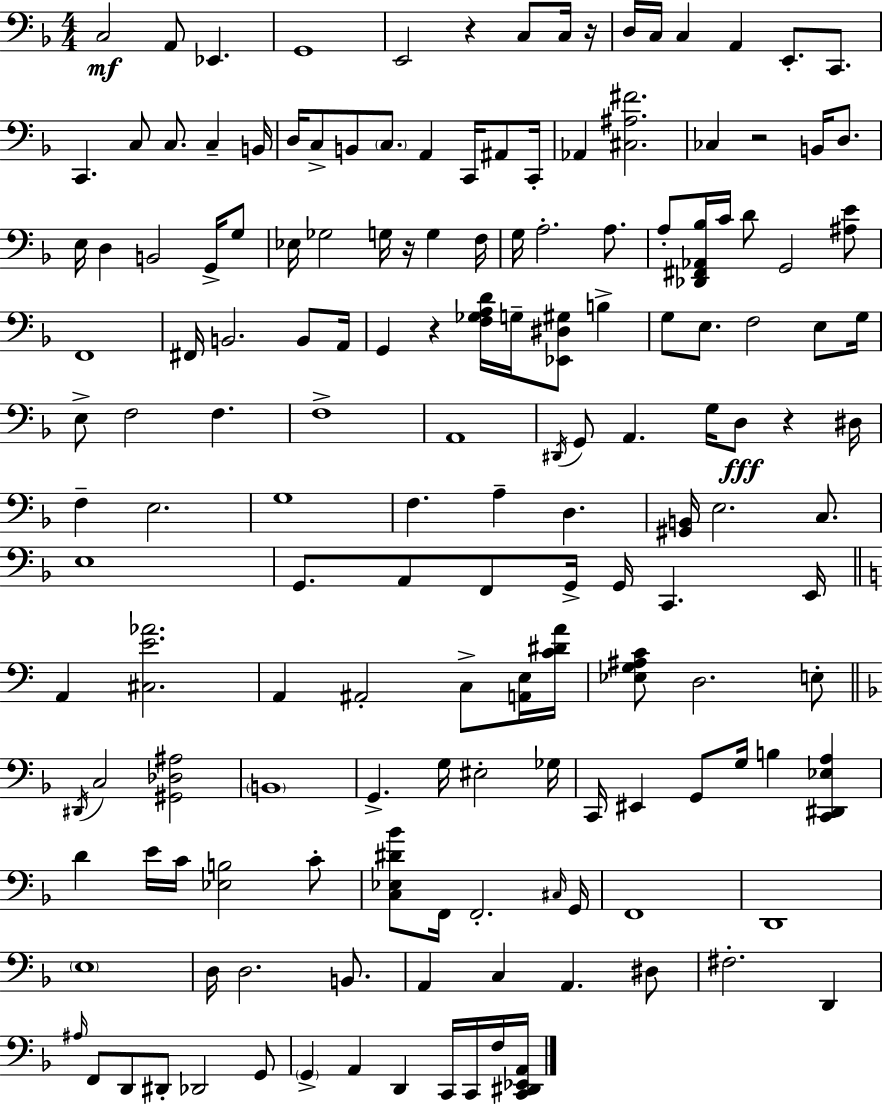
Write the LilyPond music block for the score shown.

{
  \clef bass
  \numericTimeSignature
  \time 4/4
  \key f \major
  c2\mf a,8 ees,4. | g,1 | e,2 r4 c8 c16 r16 | d16 c16 c4 a,4 e,8.-. c,8. | \break c,4. c8 c8. c4-- b,16 | d16 c8-> b,8 \parenthesize c8. a,4 c,16 ais,8 c,16-. | aes,4 <cis ais fis'>2. | ces4 r2 b,16 d8. | \break e16 d4 b,2 g,16-> g8 | ees16 ges2 g16 r16 g4 f16 | g16 a2.-. a8. | a8-. <des, fis, aes, bes>16 c'16 d'8 g,2 <ais e'>8 | \break f,1 | fis,16 b,2. b,8 a,16 | g,4 r4 <f ges a d'>16 g16-- <ees, dis gis>8 b4-> | g8 e8. f2 e8 g16 | \break e8-> f2 f4. | f1-> | a,1 | \acciaccatura { dis,16 } g,8 a,4. g16 d8\fff r4 dis16 | \break f4-- e2. | g1 | f4. a4-- d4. | <gis, b,>16 e2. c8. | \break e1 | g,8. a,8 f,8 g,16-> g,16 c,4. e,16 | \bar "||" \break \key c \major a,4 <cis e' aes'>2. | a,4 ais,2-. c8-> <a, e>16 <c' dis' a'>16 | <ees g ais c'>8 d2. e8-. | \bar "||" \break \key d \minor \acciaccatura { dis,16 } c2 <gis, des ais>2 | \parenthesize b,1 | g,4.-> g16 eis2-. ges16 | c,16 eis,4 g,8 g16 b4 <c, dis, ees a>4 | \break d'4 e'16 c'16 <ees b>2 c'8-. | <c ees dis' bes'>8 f,16 f,2.-. \grace { cis16 } g,16 | f,1 | d,1 | \break \parenthesize e1 | d16 d2. b,8. | a,4 c4 a,4. dis8 | fis2.-. d,4 | \break \grace { ais16 } f,8 d,8 dis,8-. des,2 g,8 | \parenthesize g,4-> a,4 d,4 c,16 c,16 f16 <c, dis, ees, a,>16 | \bar "|."
}